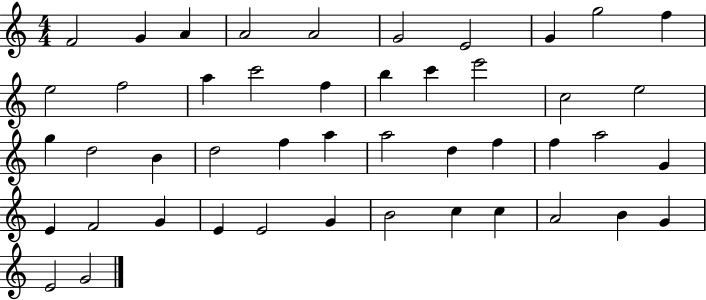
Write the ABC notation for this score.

X:1
T:
M:4/4
L:1/8
K:C
F4 G2 A2 | A4 A4 | G4 E4 | G2 g4 f2 |
e4 f4 | a2 c'4 f2 | b2 c'2 e'4 | c4 e4 |
g2 d4 B2 | d4 f2 a2 | a4 d2 f2 | f2 a4 G2 |
E2 F4 G2 | E2 E4 G2 | B4 c2 c2 | A4 B2 G2 |
E4 G4 |]